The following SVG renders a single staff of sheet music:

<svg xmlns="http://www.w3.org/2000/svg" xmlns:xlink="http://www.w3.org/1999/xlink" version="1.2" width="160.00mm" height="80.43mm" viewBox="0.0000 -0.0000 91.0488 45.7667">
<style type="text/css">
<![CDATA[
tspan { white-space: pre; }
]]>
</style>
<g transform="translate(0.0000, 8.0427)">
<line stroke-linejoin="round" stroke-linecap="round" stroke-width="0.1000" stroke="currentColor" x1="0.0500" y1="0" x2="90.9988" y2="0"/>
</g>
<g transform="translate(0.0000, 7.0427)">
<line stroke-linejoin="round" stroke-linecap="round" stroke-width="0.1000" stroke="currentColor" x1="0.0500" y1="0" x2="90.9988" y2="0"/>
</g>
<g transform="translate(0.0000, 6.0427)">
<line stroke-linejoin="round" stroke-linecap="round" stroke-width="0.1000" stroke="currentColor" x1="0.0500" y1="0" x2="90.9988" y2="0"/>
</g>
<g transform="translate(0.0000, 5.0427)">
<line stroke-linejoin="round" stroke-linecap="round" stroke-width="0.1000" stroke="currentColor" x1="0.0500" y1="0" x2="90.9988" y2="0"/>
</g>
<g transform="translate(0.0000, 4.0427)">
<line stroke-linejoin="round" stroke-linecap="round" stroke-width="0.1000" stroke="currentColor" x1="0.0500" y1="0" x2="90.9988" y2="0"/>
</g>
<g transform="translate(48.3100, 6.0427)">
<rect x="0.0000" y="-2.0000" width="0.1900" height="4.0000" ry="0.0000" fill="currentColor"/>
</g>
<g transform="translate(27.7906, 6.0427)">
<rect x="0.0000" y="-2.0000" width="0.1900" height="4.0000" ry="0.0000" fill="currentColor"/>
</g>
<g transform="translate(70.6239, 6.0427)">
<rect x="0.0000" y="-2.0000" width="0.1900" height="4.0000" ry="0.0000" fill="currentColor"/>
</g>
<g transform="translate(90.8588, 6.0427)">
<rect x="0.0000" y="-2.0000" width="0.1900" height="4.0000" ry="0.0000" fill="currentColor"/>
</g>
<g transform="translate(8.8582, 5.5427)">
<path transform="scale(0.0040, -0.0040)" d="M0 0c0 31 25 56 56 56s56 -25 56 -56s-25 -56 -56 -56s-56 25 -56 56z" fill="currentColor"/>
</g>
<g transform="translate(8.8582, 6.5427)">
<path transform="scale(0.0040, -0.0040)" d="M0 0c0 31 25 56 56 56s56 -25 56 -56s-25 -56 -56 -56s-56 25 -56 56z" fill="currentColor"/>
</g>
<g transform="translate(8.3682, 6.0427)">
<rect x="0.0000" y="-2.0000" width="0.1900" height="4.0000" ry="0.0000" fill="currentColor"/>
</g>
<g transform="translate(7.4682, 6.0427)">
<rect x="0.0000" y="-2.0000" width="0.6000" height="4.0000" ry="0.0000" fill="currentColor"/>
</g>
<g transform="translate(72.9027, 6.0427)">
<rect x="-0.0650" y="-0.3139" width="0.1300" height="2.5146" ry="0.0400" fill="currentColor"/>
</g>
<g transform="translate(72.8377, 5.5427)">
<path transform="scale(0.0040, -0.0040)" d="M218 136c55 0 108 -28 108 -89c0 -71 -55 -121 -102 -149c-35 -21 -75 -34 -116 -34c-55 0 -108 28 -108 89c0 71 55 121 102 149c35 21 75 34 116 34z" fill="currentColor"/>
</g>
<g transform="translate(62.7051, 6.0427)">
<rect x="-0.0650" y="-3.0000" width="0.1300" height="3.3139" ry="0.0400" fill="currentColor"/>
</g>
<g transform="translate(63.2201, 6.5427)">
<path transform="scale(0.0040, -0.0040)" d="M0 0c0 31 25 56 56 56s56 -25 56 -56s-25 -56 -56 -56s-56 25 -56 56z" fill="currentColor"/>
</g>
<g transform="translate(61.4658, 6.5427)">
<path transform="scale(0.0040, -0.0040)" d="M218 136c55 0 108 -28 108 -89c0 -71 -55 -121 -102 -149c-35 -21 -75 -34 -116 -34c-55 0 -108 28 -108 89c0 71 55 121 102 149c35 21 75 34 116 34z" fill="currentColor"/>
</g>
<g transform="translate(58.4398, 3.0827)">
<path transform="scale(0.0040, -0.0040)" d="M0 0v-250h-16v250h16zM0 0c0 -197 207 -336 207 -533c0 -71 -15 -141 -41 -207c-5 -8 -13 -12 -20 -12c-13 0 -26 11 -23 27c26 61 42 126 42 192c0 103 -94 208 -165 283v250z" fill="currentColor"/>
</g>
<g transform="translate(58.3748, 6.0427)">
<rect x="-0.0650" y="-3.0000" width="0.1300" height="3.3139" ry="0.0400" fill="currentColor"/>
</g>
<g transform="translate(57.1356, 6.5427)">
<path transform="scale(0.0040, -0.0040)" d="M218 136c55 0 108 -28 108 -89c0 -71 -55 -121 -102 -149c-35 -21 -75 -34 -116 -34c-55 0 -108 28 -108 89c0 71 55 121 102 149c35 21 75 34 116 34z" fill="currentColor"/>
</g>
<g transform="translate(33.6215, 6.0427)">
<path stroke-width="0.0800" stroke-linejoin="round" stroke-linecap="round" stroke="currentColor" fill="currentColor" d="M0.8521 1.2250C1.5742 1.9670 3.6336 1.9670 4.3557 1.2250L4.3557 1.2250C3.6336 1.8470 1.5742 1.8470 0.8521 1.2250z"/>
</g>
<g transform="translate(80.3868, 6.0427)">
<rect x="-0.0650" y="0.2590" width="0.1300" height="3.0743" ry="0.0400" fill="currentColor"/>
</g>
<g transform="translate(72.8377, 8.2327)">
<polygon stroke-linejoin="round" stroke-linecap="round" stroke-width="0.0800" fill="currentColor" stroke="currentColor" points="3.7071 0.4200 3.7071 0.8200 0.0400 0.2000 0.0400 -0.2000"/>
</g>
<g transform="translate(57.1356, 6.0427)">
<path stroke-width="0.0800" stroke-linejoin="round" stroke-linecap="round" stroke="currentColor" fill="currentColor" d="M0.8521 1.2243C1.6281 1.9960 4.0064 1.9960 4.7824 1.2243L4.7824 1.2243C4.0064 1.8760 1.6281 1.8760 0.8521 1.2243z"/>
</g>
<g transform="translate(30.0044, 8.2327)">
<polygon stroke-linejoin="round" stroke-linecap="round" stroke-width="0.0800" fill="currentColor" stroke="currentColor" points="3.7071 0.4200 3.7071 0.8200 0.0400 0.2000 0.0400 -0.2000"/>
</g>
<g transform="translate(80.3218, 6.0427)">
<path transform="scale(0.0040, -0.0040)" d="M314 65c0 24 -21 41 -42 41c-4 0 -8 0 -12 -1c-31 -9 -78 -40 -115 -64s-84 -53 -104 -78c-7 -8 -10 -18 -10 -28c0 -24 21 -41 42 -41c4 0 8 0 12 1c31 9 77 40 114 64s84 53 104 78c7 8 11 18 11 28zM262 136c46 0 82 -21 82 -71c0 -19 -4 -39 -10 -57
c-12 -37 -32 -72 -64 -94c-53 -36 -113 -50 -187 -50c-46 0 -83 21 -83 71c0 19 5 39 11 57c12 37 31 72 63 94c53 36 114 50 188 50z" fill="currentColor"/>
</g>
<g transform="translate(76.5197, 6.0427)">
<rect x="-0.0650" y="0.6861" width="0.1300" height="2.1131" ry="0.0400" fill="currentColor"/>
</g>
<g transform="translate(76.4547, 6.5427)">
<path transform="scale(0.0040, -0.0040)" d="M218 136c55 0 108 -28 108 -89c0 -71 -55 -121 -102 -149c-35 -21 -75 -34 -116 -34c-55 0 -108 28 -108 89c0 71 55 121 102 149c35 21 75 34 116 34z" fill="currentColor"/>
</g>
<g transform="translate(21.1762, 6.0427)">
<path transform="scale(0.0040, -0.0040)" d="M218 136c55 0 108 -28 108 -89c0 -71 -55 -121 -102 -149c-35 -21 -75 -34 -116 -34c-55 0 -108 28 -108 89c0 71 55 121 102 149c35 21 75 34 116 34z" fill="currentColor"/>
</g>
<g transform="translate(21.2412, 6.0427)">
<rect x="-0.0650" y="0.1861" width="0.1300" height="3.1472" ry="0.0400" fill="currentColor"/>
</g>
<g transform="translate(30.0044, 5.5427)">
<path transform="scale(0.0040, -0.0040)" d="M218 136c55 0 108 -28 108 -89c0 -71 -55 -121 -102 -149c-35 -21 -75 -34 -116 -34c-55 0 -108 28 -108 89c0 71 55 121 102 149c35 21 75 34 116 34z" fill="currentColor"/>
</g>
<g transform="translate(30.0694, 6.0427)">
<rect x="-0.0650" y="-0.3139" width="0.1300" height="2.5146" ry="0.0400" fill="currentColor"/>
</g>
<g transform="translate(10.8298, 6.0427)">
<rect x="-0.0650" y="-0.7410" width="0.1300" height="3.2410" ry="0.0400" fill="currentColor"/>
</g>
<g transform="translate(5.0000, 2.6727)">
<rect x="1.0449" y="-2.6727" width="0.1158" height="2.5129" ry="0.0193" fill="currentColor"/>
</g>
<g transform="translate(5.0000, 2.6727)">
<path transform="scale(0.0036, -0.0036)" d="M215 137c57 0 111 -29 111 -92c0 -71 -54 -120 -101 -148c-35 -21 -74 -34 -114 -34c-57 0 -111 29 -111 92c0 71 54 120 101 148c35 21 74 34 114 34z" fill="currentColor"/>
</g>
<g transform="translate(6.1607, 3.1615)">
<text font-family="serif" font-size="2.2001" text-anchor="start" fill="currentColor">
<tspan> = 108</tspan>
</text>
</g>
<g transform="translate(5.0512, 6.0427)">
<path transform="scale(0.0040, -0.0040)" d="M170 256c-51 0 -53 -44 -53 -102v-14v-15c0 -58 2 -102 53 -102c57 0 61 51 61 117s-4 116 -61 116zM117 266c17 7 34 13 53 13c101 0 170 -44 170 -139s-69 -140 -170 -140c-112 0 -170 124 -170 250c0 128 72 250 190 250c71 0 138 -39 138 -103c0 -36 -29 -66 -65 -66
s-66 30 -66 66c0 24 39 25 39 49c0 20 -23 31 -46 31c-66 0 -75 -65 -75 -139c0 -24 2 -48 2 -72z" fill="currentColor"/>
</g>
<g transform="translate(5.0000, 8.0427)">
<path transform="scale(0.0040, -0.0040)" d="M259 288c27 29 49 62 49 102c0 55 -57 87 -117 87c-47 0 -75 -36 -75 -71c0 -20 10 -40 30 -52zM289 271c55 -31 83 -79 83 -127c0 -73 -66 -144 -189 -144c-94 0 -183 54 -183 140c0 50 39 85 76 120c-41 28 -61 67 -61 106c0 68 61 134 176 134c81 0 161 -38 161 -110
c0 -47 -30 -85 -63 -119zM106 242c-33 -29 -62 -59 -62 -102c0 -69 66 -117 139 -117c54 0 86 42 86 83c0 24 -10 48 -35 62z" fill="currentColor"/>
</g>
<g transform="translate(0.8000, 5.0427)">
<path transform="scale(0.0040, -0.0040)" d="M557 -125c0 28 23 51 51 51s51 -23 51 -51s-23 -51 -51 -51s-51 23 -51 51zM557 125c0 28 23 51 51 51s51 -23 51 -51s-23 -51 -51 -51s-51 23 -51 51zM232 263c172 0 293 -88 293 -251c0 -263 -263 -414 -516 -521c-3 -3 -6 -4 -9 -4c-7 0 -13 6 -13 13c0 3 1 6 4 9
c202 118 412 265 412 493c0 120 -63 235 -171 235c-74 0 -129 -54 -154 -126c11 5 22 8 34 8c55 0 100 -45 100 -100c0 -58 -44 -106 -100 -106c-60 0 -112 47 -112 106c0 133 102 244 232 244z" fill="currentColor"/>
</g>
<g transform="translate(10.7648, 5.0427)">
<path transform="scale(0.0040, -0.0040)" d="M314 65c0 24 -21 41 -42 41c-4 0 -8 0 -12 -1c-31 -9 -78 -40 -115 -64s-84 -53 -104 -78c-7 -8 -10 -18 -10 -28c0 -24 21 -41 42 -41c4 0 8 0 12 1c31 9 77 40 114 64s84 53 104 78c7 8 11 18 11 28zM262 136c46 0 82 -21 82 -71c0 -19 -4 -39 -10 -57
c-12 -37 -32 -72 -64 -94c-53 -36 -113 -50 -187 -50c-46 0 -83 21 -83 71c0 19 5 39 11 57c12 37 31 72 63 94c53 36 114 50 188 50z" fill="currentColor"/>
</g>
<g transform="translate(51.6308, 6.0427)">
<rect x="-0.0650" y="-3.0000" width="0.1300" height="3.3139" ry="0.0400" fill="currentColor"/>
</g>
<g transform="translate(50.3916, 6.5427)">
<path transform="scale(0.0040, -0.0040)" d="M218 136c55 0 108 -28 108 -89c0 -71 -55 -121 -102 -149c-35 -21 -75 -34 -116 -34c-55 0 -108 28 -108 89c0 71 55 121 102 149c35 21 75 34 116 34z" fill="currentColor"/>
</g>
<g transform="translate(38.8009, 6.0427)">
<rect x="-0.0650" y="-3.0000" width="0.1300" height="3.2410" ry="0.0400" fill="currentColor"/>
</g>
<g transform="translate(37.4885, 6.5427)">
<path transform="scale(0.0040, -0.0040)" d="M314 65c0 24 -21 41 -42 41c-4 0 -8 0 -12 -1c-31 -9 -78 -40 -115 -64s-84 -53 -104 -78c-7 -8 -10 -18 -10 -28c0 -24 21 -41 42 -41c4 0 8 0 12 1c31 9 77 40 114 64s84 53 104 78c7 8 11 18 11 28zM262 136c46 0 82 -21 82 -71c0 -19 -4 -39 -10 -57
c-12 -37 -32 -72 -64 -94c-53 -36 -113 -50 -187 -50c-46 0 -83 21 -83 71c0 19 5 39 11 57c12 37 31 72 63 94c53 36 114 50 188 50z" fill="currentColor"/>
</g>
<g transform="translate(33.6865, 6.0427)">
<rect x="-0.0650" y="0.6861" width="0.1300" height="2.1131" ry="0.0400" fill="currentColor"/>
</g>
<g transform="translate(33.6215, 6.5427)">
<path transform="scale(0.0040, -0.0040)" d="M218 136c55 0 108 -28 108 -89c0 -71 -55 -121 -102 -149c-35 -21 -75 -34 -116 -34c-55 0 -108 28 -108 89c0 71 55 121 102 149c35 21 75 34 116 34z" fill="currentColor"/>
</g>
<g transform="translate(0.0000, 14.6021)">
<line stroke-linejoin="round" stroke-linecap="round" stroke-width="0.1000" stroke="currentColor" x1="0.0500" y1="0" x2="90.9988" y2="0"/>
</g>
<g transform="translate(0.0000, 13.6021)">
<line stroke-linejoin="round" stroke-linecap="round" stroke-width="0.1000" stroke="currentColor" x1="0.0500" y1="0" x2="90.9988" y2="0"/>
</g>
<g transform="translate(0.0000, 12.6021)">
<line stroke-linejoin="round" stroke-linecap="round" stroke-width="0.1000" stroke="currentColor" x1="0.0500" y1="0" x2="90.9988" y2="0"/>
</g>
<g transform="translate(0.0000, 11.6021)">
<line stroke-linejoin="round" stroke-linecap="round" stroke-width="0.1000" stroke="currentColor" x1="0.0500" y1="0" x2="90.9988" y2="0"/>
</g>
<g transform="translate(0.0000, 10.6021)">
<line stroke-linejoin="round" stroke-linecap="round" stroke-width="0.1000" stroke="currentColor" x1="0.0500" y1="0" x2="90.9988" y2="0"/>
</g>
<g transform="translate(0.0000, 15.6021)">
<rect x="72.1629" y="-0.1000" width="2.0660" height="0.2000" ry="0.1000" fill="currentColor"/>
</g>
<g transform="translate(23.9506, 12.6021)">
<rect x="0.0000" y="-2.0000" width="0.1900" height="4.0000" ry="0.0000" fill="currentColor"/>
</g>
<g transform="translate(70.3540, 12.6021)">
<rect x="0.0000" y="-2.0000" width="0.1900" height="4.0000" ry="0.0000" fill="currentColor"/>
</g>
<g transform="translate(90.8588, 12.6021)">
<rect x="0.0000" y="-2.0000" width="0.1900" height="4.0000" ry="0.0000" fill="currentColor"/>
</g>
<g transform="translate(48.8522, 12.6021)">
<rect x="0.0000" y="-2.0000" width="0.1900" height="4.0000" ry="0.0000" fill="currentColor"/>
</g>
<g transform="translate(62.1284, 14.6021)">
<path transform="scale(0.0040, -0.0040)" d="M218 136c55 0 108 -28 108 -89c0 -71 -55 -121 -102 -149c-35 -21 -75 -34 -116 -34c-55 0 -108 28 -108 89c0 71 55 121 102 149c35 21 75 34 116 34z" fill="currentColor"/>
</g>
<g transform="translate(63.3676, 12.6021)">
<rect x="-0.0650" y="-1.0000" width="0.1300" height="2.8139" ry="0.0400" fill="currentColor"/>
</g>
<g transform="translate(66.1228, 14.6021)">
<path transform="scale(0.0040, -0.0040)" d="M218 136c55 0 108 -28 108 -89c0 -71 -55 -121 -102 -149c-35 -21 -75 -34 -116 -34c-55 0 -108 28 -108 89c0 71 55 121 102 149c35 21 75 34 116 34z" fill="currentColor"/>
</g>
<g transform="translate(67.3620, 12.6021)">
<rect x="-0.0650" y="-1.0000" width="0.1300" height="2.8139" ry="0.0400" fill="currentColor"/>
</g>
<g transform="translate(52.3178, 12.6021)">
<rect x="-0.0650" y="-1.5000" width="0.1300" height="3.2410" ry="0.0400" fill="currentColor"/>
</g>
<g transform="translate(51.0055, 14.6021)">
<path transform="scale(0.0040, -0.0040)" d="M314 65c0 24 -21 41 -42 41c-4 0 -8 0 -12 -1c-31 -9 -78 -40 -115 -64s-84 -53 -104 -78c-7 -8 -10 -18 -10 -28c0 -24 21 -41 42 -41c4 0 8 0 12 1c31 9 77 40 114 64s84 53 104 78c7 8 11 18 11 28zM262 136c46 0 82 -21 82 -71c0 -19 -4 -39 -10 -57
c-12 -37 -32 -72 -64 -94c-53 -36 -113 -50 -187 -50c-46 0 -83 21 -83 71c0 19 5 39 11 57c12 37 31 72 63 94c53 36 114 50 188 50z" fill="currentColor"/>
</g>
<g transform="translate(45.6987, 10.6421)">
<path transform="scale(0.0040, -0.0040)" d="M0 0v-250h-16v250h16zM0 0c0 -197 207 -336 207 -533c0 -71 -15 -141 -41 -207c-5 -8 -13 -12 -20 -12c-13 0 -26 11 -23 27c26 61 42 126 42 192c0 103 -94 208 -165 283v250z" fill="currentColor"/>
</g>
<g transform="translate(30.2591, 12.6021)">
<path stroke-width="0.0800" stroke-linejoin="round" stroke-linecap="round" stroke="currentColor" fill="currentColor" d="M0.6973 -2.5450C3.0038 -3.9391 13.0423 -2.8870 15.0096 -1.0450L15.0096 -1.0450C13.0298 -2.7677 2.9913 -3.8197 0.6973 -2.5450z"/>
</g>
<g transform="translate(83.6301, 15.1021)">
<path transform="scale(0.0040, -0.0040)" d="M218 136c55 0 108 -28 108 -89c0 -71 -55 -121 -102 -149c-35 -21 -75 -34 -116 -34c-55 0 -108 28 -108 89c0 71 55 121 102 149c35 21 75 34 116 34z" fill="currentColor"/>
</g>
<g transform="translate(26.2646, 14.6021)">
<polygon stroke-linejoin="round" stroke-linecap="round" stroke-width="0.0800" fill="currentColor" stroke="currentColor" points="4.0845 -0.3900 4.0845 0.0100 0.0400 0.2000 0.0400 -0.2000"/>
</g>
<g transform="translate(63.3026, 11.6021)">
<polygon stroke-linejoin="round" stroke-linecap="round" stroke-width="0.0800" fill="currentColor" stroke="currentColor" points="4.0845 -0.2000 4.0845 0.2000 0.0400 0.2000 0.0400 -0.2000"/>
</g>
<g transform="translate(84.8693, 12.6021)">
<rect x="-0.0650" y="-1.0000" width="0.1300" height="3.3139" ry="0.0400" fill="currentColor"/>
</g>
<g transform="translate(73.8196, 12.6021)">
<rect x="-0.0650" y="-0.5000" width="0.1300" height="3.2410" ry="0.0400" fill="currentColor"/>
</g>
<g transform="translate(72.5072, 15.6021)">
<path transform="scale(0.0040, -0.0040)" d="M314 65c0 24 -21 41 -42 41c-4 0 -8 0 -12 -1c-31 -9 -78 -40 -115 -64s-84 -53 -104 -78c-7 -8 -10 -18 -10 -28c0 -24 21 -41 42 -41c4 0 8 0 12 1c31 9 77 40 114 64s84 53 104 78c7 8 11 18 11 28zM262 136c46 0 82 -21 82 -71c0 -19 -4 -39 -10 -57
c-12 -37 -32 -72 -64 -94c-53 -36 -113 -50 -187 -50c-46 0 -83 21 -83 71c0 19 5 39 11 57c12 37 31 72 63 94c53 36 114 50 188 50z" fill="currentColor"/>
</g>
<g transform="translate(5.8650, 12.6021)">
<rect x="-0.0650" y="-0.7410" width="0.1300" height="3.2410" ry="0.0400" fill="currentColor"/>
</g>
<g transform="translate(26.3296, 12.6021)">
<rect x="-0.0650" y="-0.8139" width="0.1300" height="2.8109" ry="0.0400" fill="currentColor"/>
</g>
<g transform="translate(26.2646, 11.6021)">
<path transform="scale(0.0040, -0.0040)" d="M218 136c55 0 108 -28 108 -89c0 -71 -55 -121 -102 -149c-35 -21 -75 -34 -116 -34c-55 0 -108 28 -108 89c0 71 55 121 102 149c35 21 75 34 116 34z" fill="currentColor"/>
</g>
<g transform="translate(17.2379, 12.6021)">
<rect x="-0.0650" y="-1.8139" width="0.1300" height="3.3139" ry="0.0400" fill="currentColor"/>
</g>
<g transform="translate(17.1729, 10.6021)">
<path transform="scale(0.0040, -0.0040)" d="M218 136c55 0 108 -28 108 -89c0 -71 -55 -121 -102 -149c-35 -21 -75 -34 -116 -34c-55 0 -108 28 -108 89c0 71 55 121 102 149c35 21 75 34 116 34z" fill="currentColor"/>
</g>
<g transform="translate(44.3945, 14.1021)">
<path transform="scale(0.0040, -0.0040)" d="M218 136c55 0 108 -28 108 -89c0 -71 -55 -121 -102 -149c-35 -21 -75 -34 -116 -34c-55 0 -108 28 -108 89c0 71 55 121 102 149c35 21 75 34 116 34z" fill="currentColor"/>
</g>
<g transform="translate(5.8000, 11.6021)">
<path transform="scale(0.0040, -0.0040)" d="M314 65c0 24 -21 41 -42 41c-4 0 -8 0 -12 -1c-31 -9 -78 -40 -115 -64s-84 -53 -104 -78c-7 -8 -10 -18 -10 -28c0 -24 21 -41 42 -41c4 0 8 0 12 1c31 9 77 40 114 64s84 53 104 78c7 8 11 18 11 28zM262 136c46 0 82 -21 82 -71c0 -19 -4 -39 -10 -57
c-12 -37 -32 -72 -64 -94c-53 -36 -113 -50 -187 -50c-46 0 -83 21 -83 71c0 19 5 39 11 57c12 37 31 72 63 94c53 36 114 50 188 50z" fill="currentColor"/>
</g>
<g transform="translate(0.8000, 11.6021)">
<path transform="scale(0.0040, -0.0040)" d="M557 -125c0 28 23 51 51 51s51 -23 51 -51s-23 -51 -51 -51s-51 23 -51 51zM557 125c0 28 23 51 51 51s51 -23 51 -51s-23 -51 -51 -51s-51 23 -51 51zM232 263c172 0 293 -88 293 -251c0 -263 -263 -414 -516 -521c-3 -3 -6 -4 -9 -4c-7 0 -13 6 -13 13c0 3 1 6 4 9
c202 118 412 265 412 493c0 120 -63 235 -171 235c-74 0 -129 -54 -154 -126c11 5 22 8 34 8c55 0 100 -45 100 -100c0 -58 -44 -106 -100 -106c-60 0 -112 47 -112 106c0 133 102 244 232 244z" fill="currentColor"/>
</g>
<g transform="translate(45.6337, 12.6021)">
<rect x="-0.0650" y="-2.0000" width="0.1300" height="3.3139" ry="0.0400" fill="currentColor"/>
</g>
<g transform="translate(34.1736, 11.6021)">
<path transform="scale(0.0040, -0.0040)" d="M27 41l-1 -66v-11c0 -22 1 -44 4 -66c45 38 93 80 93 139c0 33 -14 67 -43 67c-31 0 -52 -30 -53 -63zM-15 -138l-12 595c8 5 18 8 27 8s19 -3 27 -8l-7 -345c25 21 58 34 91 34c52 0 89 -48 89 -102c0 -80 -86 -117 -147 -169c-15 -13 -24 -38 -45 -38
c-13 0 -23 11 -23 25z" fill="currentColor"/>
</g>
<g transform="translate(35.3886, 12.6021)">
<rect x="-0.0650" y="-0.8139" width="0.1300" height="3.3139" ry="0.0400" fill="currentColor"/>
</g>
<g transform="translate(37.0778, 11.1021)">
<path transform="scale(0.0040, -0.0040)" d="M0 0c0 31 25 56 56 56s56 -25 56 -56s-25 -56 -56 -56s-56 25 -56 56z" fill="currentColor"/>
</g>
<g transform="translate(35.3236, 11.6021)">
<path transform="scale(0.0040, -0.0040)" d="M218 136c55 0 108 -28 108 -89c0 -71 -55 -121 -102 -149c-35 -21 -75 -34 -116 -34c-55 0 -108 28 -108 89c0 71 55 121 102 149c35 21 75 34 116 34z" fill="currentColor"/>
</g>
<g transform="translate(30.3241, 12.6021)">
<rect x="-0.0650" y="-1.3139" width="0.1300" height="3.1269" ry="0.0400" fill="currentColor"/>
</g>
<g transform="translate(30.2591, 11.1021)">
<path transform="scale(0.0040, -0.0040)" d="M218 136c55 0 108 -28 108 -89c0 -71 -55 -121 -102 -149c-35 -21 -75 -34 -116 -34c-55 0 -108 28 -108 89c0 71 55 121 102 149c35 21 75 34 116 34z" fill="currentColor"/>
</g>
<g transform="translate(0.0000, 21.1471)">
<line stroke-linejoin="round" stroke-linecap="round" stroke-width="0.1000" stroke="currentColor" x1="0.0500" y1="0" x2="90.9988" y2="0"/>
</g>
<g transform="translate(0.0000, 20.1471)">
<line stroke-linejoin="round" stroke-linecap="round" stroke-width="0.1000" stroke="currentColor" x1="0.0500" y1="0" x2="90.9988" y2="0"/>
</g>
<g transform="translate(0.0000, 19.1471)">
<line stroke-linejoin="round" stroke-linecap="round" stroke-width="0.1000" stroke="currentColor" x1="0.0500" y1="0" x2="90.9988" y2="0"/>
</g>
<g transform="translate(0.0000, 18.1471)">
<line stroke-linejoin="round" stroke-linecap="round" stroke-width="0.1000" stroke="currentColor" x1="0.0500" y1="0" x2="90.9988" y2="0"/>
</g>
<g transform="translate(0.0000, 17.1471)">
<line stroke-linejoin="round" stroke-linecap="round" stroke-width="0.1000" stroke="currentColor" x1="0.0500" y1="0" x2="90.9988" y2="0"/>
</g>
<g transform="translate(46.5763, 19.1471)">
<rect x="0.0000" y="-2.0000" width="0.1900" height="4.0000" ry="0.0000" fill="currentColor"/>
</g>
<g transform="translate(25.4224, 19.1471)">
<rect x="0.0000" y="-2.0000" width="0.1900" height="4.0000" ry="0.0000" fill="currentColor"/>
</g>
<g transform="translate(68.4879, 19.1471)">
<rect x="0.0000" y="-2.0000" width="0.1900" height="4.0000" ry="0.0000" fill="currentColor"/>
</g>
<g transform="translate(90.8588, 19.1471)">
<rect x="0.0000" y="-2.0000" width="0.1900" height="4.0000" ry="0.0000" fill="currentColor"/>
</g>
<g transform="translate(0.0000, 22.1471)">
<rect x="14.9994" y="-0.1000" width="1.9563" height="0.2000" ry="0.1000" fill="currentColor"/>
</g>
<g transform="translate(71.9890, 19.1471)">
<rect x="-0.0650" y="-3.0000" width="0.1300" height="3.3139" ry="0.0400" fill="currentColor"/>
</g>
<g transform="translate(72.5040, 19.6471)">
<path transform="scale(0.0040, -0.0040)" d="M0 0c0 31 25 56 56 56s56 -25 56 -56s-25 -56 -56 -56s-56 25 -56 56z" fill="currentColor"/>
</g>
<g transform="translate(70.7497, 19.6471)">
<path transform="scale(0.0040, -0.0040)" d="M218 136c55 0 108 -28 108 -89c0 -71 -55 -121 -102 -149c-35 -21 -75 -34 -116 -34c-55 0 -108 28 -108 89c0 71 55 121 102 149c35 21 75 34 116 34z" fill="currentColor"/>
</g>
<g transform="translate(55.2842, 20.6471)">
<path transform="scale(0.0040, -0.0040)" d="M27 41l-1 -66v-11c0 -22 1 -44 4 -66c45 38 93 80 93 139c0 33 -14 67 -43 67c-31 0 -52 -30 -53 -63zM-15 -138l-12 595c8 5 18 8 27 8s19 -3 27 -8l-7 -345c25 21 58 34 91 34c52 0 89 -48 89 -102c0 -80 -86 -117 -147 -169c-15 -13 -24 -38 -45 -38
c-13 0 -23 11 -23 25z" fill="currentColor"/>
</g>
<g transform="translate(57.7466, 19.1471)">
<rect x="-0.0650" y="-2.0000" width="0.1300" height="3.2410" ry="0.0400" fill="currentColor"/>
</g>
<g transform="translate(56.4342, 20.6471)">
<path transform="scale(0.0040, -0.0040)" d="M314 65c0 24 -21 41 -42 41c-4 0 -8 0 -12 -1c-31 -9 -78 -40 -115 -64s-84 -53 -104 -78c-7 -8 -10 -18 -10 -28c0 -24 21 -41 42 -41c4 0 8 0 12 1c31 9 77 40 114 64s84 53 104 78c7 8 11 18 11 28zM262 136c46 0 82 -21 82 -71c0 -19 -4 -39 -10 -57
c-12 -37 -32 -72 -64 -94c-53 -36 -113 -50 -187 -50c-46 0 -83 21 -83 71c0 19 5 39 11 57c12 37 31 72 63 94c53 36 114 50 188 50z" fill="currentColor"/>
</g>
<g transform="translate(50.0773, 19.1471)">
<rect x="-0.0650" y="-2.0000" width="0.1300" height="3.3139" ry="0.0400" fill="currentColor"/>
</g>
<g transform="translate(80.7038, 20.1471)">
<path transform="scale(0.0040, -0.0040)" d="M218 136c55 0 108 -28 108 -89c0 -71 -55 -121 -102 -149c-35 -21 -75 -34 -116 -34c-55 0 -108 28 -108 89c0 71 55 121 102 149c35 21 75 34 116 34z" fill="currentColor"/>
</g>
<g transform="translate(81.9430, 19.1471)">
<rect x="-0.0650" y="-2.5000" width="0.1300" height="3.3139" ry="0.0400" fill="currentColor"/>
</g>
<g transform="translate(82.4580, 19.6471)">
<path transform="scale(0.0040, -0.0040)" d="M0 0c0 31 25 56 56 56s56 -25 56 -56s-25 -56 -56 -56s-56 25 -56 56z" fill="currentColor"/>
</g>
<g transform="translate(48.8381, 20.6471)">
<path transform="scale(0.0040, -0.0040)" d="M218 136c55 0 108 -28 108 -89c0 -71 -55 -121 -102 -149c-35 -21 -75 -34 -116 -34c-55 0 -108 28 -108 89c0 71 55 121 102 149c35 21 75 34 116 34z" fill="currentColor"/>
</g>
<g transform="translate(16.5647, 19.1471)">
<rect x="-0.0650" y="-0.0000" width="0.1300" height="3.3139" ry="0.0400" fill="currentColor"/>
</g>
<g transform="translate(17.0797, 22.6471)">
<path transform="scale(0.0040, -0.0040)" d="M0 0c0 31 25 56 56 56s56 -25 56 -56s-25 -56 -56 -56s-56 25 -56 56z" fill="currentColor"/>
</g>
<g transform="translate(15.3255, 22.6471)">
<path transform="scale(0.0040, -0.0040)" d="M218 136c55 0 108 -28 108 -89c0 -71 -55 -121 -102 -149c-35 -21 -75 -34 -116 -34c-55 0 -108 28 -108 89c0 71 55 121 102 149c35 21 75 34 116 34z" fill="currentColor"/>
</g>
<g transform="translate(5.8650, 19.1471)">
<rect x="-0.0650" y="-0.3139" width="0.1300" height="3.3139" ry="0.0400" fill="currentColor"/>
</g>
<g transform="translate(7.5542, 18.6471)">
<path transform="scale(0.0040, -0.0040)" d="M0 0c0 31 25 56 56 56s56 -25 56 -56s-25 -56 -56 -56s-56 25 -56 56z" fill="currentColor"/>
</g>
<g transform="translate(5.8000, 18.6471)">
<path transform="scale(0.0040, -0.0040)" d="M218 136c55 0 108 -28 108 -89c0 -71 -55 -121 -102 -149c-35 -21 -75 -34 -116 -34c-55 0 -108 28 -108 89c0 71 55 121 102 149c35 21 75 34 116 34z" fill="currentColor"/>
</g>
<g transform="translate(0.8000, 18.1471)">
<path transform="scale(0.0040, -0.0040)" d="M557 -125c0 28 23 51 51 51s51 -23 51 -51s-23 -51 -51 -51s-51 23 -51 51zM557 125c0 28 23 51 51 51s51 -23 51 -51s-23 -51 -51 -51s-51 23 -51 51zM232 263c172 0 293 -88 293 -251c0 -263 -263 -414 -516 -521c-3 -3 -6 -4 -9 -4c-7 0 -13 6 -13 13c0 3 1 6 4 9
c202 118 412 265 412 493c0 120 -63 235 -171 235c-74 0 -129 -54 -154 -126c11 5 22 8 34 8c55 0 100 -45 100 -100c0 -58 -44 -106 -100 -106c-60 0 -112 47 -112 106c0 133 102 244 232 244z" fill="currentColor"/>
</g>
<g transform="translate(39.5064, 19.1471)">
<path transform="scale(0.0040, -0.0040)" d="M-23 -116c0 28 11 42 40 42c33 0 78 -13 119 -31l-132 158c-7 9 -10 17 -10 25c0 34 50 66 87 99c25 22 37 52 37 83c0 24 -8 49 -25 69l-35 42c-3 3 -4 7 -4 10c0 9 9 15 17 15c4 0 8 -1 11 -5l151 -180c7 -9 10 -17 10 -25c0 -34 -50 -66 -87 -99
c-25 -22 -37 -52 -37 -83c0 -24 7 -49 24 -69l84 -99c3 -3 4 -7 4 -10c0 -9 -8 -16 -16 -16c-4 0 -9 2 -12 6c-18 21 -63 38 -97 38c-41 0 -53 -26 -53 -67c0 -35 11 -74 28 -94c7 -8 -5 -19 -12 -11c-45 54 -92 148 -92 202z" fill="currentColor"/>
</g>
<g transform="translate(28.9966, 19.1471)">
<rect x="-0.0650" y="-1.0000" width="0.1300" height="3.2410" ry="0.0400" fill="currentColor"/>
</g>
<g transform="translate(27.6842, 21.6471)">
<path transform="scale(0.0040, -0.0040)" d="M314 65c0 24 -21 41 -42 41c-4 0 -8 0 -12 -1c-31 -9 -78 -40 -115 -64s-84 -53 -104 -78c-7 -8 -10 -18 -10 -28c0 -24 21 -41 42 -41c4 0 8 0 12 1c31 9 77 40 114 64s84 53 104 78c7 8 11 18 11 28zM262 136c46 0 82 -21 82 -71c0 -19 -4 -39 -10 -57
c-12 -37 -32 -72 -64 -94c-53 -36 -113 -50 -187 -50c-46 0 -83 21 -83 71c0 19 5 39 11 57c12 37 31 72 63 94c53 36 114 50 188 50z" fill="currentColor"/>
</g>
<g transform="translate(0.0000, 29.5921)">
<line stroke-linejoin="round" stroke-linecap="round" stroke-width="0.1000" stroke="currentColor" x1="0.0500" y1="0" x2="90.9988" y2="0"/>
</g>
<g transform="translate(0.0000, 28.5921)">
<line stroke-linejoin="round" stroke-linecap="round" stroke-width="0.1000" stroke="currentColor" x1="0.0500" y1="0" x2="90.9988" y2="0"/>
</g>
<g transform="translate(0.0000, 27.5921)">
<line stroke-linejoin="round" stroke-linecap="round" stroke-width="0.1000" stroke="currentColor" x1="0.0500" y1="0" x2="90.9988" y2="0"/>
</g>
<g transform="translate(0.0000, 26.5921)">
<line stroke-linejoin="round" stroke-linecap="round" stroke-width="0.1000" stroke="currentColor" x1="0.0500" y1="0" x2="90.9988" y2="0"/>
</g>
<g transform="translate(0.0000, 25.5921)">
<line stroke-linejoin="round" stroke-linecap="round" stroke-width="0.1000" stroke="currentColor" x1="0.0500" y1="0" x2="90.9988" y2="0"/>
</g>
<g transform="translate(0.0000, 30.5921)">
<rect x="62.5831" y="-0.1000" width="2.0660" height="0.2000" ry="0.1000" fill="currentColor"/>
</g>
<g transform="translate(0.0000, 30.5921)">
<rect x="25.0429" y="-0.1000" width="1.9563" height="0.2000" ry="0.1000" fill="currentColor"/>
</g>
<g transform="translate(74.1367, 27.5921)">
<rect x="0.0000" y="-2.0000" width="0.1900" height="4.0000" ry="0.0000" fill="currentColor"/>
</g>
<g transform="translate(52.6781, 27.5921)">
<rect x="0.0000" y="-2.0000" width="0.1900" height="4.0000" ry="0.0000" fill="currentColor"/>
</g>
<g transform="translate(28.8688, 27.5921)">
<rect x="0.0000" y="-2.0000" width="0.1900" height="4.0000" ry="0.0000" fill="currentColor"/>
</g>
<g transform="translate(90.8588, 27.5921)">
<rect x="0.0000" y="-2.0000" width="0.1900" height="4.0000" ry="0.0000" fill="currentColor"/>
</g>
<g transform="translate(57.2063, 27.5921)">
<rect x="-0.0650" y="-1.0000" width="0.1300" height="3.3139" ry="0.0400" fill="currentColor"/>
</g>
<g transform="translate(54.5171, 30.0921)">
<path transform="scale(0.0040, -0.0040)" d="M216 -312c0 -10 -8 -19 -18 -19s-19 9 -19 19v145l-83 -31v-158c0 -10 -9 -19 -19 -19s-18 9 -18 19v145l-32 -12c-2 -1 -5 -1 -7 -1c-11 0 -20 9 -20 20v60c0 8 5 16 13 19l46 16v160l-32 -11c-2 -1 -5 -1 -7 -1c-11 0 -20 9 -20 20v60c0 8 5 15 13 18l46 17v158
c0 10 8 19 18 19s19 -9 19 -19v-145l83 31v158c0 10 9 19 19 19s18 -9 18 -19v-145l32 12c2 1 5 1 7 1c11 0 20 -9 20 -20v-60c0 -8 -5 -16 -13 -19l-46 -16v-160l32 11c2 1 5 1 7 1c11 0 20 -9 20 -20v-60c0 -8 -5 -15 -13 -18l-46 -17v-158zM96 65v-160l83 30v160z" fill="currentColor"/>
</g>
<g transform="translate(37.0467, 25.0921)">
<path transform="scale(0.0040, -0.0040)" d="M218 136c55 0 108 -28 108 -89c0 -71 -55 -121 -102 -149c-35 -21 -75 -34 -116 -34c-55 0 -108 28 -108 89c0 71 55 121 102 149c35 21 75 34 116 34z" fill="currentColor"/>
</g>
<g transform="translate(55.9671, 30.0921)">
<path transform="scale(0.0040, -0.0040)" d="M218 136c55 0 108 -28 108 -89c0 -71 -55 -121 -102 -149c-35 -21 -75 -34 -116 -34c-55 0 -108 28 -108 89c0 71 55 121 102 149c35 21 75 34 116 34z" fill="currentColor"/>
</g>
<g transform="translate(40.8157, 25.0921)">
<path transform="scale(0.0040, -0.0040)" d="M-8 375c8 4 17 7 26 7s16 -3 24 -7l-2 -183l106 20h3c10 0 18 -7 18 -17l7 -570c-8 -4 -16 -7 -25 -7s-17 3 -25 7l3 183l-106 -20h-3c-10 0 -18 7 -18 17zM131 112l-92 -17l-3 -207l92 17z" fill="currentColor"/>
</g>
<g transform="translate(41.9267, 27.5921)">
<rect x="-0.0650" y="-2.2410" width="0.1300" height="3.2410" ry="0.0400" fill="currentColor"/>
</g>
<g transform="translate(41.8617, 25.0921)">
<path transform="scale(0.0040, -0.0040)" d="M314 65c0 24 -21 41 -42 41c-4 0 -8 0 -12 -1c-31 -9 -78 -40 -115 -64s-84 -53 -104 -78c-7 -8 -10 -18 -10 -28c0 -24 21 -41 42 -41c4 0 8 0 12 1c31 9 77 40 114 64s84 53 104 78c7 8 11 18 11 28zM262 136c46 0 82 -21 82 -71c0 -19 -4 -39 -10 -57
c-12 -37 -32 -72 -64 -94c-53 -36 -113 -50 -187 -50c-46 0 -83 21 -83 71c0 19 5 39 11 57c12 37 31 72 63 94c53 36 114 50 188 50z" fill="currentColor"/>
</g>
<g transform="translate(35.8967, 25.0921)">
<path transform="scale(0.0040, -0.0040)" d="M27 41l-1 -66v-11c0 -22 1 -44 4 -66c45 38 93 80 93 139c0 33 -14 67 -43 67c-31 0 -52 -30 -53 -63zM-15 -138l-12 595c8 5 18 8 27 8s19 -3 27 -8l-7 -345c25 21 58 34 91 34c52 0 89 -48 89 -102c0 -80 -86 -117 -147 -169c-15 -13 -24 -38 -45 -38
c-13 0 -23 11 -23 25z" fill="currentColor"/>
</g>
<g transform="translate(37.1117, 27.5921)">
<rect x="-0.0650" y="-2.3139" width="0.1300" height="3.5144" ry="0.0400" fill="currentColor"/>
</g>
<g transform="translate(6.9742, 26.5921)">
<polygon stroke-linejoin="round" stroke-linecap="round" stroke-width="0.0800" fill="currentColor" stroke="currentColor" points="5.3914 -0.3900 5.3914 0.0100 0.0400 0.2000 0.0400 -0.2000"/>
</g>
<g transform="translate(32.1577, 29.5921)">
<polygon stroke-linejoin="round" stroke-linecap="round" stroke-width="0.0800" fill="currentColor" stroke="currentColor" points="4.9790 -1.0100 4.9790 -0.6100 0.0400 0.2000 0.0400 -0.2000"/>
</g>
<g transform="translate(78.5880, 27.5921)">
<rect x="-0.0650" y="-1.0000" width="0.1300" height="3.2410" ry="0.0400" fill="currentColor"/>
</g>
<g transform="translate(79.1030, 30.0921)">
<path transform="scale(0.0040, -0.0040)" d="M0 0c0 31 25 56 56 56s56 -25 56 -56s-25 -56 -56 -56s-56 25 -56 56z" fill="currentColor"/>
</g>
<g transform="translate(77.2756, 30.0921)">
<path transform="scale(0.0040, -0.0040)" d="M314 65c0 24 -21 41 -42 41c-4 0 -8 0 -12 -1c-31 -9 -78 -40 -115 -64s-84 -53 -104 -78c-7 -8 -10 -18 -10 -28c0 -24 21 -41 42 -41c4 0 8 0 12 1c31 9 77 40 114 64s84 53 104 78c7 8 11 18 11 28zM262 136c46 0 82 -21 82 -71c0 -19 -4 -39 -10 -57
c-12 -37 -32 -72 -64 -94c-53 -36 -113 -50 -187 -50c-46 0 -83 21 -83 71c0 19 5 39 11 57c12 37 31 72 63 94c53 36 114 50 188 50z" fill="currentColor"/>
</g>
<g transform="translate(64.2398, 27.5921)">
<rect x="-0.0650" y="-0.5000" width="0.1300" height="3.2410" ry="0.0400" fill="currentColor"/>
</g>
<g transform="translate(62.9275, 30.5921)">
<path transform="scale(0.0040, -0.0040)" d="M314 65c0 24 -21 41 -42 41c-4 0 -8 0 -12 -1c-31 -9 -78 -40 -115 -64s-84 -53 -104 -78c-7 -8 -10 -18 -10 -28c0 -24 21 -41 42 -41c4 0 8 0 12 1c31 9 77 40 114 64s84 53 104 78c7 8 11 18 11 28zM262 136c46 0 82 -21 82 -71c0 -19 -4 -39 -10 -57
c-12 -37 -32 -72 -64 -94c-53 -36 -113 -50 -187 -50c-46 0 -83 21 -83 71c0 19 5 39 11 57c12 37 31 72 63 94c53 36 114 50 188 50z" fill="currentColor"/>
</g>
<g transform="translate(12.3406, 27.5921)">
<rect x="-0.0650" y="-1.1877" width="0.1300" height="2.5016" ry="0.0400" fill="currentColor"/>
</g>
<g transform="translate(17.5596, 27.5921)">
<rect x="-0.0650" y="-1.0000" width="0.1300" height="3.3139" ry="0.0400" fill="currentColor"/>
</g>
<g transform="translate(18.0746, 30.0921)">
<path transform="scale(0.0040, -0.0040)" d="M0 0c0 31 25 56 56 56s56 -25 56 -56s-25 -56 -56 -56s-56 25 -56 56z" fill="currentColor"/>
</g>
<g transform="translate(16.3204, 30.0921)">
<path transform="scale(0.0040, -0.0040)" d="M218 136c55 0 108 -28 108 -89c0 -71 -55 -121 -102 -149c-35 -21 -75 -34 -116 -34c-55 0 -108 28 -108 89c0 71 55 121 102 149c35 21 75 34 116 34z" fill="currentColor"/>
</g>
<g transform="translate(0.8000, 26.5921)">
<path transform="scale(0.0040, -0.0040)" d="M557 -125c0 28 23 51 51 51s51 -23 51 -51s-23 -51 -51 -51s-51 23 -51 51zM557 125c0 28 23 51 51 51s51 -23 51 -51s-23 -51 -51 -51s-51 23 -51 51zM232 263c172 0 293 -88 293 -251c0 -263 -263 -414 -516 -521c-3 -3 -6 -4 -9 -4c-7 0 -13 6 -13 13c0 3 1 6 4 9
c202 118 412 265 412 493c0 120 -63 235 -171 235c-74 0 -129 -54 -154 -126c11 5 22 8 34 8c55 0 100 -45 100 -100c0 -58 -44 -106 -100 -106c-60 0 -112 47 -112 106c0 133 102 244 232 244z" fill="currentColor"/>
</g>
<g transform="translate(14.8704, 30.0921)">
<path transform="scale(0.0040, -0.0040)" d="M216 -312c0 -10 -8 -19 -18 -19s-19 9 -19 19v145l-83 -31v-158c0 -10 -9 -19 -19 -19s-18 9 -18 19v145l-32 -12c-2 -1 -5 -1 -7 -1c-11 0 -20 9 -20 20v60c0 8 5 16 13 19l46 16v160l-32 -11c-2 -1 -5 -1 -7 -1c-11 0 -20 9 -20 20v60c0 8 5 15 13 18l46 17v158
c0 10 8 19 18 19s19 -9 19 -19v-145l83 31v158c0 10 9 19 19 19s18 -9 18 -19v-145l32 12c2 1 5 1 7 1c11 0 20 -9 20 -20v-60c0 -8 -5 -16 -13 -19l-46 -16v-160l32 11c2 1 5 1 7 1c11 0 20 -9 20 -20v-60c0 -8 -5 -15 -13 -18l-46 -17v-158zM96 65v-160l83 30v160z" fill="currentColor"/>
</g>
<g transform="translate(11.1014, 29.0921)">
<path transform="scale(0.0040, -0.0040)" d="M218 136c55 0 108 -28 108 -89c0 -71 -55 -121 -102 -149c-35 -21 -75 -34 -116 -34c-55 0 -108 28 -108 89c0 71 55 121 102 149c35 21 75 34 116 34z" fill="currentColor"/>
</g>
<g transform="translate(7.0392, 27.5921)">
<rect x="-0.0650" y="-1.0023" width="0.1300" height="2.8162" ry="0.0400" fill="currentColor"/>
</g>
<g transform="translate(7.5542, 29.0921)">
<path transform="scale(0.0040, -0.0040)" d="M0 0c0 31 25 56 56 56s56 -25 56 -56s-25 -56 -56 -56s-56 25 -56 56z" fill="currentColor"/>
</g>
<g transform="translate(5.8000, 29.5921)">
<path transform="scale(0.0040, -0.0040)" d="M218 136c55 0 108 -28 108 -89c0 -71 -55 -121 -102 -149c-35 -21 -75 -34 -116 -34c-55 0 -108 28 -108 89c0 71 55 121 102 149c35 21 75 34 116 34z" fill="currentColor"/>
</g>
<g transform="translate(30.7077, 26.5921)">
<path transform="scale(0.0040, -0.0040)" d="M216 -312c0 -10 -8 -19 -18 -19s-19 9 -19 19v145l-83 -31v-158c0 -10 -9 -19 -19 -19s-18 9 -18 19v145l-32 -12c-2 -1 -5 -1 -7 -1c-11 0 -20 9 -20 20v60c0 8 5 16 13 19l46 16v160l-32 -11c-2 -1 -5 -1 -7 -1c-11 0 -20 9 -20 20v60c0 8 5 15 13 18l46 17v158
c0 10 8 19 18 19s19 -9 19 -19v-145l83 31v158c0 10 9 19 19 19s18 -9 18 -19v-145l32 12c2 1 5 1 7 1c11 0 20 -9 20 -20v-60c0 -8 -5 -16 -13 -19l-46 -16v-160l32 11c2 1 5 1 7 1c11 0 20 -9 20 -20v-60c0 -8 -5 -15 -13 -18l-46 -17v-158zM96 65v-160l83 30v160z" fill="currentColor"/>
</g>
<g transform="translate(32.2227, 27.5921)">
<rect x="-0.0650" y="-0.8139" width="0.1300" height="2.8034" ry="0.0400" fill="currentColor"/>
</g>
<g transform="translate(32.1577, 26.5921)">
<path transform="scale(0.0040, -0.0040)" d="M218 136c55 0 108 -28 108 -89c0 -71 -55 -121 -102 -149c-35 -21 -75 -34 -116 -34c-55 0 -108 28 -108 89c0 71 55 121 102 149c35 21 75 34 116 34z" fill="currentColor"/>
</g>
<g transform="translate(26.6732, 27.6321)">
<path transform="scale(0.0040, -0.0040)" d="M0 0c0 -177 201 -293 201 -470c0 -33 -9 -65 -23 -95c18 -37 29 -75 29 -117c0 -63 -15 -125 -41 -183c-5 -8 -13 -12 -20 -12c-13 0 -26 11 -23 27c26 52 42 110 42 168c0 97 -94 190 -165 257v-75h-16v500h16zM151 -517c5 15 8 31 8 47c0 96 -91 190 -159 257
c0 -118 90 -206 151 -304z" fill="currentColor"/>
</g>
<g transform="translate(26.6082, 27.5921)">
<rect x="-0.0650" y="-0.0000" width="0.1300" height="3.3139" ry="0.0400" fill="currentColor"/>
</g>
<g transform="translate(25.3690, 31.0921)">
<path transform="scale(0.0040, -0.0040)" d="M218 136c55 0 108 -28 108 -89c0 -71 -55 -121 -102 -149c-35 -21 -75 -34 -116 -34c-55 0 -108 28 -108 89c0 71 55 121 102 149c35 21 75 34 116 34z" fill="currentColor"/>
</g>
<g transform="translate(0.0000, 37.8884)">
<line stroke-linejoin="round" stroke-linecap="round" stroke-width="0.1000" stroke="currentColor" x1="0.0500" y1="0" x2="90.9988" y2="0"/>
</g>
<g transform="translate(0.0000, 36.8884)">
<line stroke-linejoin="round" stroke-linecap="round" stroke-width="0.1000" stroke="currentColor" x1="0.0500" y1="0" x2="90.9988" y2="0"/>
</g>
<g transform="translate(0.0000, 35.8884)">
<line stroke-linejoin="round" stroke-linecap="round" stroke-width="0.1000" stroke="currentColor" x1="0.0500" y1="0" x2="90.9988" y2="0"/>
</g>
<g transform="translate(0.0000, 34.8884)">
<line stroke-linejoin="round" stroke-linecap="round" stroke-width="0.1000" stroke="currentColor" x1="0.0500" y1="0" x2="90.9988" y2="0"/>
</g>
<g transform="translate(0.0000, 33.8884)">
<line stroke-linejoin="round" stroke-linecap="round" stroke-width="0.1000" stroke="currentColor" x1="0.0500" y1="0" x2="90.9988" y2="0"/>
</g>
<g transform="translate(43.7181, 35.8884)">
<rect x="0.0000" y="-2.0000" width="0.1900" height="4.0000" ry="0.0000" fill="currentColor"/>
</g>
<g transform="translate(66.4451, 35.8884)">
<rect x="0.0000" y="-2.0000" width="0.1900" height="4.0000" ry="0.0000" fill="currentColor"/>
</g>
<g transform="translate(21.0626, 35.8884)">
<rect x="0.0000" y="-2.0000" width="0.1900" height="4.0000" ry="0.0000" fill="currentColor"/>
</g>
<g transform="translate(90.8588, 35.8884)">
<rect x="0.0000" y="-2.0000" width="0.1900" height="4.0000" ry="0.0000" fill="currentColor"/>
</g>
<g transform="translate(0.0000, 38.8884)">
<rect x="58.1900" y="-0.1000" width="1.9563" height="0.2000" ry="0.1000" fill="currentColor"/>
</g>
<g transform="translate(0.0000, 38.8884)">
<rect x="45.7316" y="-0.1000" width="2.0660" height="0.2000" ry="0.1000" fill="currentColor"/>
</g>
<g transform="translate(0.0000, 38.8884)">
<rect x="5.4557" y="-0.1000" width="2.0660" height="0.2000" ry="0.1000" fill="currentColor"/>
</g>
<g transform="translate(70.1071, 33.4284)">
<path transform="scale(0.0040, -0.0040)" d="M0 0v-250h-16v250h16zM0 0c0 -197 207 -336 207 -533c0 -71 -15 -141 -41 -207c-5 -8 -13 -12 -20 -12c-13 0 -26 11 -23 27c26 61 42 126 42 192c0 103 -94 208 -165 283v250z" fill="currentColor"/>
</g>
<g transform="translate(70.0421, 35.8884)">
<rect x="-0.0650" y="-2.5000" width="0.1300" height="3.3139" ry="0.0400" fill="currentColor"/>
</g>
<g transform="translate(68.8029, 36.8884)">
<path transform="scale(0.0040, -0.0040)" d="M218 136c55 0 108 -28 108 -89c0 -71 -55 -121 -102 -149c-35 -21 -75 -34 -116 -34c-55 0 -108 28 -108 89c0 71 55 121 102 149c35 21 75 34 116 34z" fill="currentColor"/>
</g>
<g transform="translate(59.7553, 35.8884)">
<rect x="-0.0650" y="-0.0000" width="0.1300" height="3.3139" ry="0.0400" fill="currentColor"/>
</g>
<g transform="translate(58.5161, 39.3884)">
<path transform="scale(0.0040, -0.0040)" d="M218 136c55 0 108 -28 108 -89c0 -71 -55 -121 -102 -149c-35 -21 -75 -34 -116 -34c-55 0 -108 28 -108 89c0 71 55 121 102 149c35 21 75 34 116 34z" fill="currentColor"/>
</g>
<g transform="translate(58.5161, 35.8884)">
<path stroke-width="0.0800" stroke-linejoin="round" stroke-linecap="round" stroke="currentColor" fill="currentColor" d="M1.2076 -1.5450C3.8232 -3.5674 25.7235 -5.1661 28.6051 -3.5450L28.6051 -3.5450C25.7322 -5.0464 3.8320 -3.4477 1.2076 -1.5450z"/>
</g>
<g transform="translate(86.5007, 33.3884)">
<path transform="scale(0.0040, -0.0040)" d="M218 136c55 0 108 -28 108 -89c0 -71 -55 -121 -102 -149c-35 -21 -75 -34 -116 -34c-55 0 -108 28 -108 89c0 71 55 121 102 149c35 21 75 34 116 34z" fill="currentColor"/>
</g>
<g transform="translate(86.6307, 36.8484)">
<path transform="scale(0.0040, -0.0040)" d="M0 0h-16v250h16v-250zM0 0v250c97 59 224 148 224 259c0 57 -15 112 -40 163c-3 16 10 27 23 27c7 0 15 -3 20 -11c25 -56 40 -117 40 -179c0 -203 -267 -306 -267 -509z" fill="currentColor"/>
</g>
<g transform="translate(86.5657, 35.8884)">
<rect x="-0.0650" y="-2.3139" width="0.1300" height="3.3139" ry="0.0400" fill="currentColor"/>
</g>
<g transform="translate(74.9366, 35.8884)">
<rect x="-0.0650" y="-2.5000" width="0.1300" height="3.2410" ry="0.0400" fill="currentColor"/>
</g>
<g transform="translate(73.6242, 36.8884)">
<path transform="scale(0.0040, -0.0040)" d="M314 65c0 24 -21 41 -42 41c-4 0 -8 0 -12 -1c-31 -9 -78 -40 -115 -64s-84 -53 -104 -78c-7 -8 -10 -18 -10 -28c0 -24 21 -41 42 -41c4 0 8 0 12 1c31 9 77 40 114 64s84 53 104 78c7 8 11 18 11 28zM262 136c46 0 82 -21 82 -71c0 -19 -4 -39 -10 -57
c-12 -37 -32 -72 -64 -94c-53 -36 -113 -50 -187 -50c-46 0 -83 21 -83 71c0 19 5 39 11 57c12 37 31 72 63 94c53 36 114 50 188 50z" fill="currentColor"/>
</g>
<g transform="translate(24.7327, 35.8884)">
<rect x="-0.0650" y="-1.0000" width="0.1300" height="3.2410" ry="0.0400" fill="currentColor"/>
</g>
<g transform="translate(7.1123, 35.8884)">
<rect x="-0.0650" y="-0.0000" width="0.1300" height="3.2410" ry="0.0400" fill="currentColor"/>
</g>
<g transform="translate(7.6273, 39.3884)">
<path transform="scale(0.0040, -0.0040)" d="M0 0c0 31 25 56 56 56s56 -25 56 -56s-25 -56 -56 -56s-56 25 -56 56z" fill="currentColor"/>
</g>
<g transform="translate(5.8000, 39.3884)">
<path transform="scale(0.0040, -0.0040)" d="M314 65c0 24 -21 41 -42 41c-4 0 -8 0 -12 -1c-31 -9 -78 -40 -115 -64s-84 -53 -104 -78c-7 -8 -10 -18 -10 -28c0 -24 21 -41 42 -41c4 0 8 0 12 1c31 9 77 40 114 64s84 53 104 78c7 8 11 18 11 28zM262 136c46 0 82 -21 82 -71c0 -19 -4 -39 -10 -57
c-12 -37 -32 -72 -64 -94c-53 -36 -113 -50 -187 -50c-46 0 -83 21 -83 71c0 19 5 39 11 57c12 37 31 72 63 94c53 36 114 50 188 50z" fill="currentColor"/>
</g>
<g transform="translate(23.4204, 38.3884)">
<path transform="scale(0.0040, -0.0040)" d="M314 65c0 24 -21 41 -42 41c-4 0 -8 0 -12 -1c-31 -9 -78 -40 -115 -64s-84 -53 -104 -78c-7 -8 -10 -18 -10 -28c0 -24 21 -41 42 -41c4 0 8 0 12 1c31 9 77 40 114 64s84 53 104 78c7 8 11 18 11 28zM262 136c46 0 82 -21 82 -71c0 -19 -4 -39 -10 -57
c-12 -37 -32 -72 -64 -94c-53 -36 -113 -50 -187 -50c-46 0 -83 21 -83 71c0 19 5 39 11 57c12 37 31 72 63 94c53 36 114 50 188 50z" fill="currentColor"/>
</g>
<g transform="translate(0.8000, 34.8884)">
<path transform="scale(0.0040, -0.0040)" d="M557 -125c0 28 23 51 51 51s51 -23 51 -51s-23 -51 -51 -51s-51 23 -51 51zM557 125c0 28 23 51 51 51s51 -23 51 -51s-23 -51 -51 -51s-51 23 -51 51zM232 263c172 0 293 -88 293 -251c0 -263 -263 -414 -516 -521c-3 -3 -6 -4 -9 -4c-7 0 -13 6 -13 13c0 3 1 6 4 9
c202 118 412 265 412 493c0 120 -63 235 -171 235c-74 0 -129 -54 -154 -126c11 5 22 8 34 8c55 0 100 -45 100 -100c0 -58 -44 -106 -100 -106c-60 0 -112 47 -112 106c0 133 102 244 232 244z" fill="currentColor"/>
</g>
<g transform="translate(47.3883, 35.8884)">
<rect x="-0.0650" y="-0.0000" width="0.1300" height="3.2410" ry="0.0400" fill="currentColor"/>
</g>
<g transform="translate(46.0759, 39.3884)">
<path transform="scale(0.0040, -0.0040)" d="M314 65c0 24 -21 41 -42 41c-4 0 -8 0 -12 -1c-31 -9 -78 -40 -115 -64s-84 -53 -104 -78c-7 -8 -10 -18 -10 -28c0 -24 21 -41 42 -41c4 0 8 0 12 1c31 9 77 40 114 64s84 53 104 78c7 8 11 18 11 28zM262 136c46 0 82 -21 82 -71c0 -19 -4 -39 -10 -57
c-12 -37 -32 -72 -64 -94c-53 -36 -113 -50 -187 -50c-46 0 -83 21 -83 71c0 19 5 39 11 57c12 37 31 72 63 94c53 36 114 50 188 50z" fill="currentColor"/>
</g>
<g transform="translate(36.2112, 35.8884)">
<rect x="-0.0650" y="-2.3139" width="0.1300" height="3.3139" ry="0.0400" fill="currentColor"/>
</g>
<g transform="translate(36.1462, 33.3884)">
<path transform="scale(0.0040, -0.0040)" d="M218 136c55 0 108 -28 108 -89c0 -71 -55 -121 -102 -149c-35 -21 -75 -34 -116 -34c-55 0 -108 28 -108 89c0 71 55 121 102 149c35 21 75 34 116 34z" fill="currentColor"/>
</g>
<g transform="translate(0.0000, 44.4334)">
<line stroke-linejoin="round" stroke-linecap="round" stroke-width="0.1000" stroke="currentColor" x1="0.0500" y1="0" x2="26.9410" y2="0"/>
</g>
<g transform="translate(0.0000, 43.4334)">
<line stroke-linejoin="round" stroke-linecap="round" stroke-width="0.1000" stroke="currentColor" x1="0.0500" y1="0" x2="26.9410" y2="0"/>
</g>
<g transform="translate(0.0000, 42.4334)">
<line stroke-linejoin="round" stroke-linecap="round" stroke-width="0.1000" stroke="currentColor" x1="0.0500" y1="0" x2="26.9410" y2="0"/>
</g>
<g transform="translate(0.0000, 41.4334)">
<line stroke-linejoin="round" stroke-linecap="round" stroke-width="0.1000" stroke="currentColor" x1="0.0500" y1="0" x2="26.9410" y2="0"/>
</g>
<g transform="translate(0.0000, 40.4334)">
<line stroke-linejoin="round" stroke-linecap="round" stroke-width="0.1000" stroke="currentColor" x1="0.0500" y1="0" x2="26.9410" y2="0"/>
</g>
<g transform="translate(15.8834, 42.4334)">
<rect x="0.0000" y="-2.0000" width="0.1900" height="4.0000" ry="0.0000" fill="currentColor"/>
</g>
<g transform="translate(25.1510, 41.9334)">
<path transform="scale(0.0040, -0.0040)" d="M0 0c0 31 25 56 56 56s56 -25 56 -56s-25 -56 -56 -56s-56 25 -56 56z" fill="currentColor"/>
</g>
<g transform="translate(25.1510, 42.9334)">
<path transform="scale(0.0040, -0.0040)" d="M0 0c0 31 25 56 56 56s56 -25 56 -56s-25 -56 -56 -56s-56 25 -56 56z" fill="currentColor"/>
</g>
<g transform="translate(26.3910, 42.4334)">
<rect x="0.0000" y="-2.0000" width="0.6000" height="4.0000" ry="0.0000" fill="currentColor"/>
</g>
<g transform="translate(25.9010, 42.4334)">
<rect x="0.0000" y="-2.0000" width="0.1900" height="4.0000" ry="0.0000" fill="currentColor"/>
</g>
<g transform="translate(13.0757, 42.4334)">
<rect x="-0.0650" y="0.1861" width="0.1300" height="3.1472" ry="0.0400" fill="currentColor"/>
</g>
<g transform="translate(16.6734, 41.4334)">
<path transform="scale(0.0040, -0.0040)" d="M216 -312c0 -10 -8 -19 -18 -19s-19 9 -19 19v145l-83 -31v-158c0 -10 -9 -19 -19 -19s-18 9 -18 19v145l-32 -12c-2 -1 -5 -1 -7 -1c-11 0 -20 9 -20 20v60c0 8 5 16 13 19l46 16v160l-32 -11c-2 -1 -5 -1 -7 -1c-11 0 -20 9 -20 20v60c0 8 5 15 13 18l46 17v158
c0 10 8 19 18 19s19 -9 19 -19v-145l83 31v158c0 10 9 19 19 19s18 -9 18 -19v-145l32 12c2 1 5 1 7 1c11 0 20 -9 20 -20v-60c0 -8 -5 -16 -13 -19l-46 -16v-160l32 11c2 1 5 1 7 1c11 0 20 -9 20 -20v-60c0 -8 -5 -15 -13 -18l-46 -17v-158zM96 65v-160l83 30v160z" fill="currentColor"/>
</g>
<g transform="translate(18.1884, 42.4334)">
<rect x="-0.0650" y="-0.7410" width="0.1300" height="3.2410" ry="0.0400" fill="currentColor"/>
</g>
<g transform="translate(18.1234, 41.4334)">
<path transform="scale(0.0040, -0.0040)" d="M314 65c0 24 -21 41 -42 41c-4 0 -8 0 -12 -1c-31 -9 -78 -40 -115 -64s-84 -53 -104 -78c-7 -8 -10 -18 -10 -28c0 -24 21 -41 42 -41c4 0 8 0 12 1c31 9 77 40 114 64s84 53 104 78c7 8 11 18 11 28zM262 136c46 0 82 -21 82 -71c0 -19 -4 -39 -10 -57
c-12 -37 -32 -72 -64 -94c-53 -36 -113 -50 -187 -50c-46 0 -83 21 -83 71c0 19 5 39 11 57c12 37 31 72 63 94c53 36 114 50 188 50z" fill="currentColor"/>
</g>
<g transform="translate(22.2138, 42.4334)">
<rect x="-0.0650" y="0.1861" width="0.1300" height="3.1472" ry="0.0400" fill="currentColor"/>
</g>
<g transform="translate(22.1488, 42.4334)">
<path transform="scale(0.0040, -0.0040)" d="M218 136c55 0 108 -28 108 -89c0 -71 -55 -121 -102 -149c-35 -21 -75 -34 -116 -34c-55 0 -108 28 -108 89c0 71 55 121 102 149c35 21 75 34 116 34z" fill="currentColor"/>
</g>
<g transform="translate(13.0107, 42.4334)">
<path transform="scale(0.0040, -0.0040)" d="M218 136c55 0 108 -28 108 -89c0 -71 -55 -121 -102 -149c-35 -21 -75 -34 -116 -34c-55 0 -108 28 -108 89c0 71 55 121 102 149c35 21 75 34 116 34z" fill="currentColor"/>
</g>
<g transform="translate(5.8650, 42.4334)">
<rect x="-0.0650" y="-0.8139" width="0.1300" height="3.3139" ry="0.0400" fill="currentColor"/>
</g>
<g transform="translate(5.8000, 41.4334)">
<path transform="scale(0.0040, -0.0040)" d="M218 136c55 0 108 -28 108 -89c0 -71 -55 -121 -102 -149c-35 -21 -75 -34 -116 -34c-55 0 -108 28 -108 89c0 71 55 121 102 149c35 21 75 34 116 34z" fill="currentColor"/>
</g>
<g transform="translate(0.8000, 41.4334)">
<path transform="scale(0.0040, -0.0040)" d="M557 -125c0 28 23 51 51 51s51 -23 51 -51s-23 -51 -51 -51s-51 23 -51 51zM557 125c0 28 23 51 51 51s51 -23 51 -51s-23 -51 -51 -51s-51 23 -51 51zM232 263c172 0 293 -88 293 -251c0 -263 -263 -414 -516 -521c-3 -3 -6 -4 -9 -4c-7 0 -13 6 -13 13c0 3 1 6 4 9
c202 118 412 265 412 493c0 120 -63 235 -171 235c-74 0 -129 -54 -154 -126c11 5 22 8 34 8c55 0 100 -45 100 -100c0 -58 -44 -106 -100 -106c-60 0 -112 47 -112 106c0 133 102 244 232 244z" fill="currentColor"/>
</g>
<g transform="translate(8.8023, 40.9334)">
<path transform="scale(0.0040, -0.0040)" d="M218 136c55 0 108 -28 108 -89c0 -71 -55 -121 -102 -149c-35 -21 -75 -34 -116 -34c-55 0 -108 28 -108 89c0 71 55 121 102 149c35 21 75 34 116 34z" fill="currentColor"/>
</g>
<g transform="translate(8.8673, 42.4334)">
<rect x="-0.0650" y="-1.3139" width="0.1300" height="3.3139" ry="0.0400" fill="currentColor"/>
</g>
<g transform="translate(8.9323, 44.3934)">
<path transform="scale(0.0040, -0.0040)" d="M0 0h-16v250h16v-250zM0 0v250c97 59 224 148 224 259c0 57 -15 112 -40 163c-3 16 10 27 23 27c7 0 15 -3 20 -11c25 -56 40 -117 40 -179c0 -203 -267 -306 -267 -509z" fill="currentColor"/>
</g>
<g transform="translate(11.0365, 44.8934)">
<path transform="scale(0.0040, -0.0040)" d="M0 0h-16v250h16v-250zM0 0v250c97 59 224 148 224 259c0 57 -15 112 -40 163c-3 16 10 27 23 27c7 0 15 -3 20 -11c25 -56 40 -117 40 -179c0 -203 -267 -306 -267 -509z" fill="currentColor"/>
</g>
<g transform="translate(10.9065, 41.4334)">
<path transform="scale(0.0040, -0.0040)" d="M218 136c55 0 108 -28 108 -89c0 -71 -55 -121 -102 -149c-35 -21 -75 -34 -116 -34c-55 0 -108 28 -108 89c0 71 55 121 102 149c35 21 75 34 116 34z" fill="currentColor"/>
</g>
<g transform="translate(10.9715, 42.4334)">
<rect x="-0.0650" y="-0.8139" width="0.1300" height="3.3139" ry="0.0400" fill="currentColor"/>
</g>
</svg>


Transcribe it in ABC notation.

X:1
T:
M:6/8
L:1/8
Q:1/4=108
K:C clef=bass
|: F,4 D,2 | E, C,- C,4 | C,2 C,- C,3 | E, C, D,4 |
F,4 A,2 | F, (G, _F,3 A,,) | G,,4 G,, G,, | E,,4 F,,2 |
E,3 D,,3 | F,,4 z2 | A,,2 _A,,4 | C,3 B,,3 |
G,,3/2 A,, ^F,,3 D,,/2 | ^F, _B, =B,4 | ^F,,2 E,,4 | F,,6 |
D,,6 | F,,4 B,2 | D,,4 (D,,2 | B,, B,,4 B,) |
F,2 G, F, D,2 | ^F,4 D,2 :|